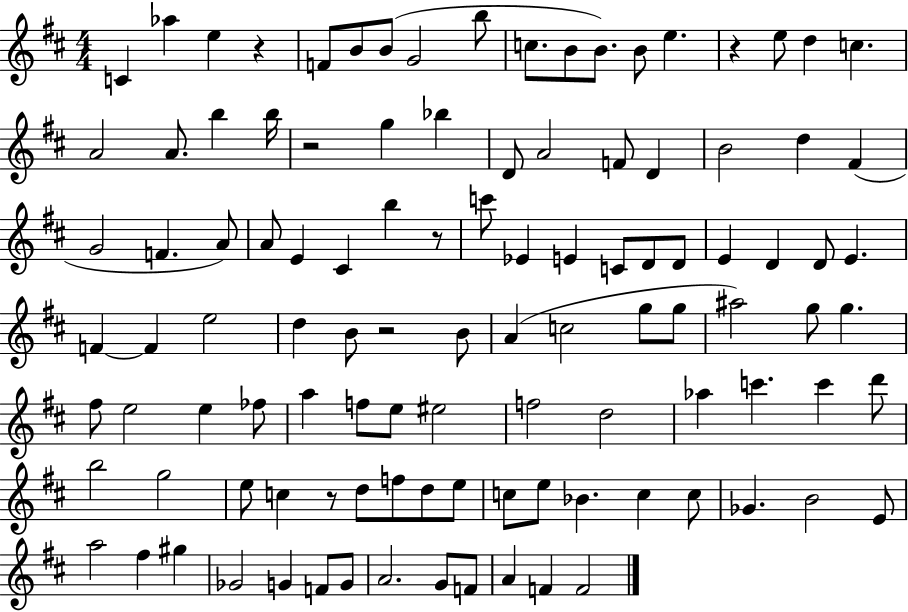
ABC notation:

X:1
T:
M:4/4
L:1/8
K:D
=C2 _a2 e2 z2 | =F B (B G4 b | =c3/2 B B3/2) B e3 | z2 e d2 =c3 |
A4 A3/2 b2 b/2 | z4 g2 _b2 | D A4 =F D2 | B4 d2 (F2 |
G4 =F3 A) | A E2 C2 b2 z | =c' _E2 =E2 =C D D | E2 D2 D E3 |
=F2- =F2 e4 | d2 B z4 B | (A2 =c4 g g | ^a4) g g3 |
f e4 e2 _f | a2 =f e ^e4 | =f4 d4 | _a2 =c'3 =c'2 d' |
b4 g4 | e =c2 z d =f d e | =c e _B3 =c2 =c | _G3 B4 E |
a4 f2 ^g2 | _G4 =G2 =F =G | A6 G =F | A2 =F2 =F4 |]